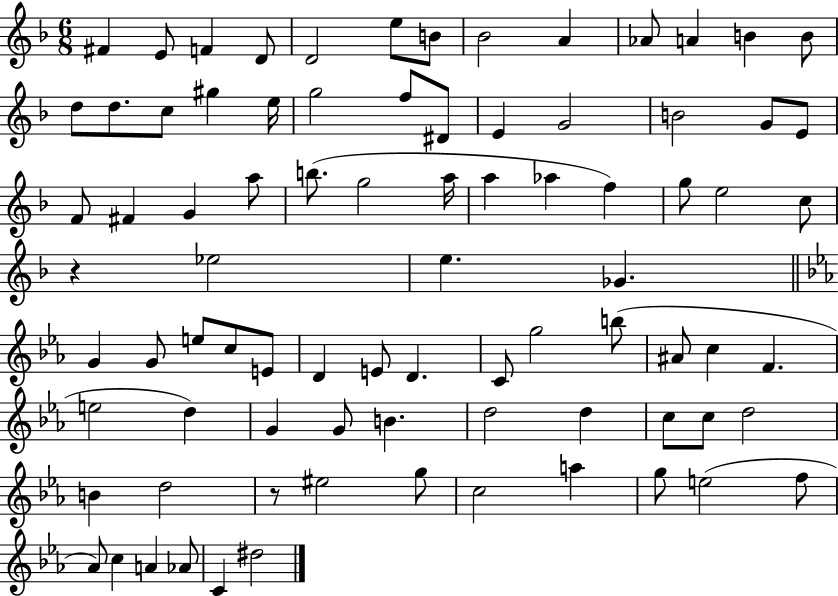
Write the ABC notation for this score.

X:1
T:
M:6/8
L:1/8
K:F
^F2 E =F2 D | D4 e =B | B4 A2 | _A =A2 =B2 =B |
d d3/2 c ^g2 e/2 | g4 f ^D | E2 G4 | =B4 G E |
F ^F2 G2 a | (=b3/2 g4 a/2 | a2 _a2 f2) | g e4 c |
z2 _e4 | e3 _G3 ||
K:Cm
G2 G =e c =E | D2 =E D3 | C g4 (=b | ^A c2 F3 |
=e4 d2) | G2 G =B3 | d4 d2 | c c d4 |
=B2 d4 | z ^e4 g | c4 =a2 | g (=e4 f |
A) c2 =A2 _A | C2 ^d4 |]